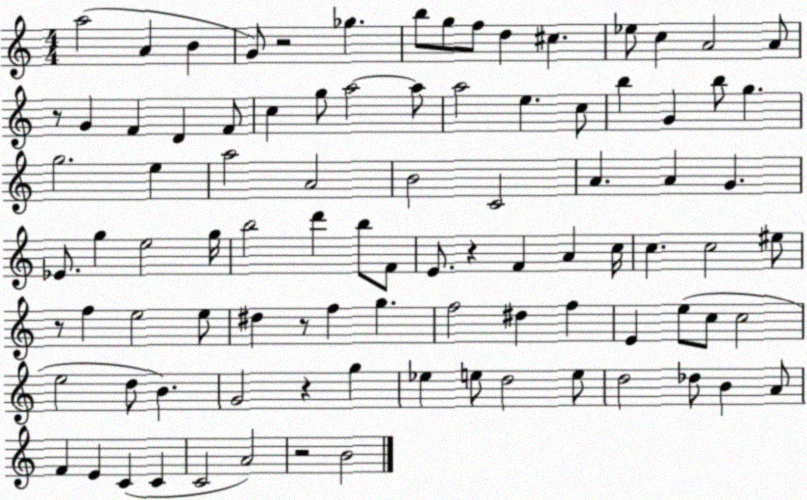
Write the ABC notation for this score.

X:1
T:
M:4/4
L:1/8
K:C
(a4 A2 B2 | G) z4 _g3 | b g f d2 ^c3 | _e c2 A4 A |
z G2 F2 D2 F | c2 g a4- a | a4 e3 c | b2 G2 b g3 |
g6 e2 | a4 A4 | B4 C4 | A3 A2 G3 |
_E3/2 g2 =e4 g/2 | b4 d'2 b F | E3/2 z2 F2 A2 c/2 | c3 c4 ^e |
z f2 e4 e | ^d2 z f2 g3 | f4 ^d2 f2 | E2 (e c c4 |
e4 d B3) | G4 z2 g2 | _e2 =e d4 =e | d4 _d B2 A |
F2 E2 (C2 C2 | C4 A4) | z4 B4 |]